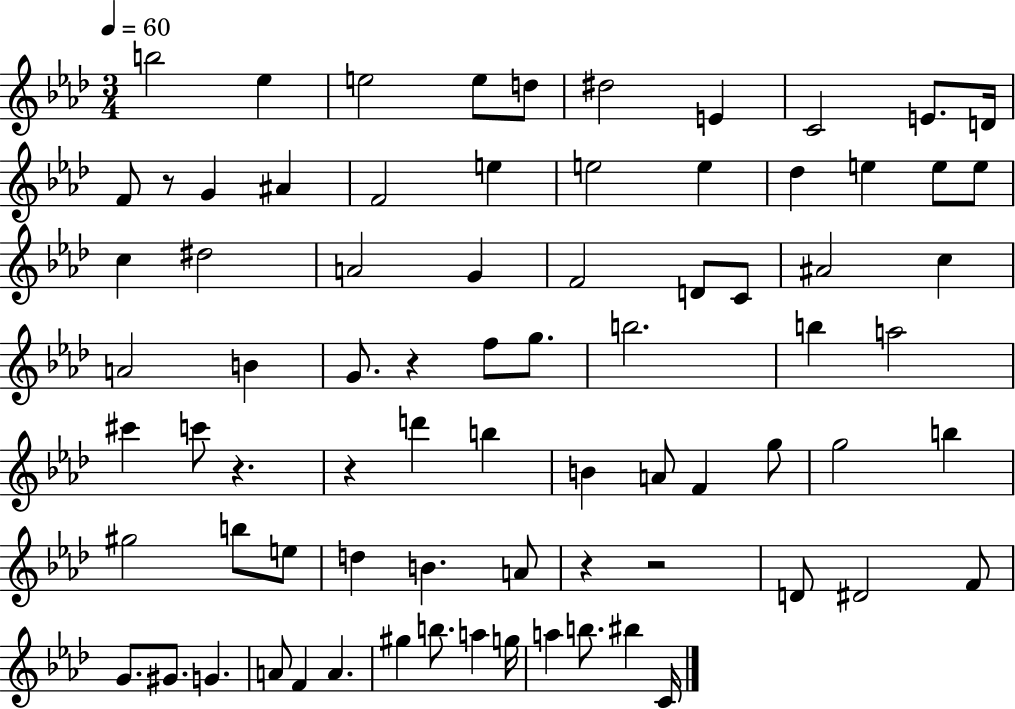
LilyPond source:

{
  \clef treble
  \numericTimeSignature
  \time 3/4
  \key aes \major
  \tempo 4 = 60
  b''2 ees''4 | e''2 e''8 d''8 | dis''2 e'4 | c'2 e'8. d'16 | \break f'8 r8 g'4 ais'4 | f'2 e''4 | e''2 e''4 | des''4 e''4 e''8 e''8 | \break c''4 dis''2 | a'2 g'4 | f'2 d'8 c'8 | ais'2 c''4 | \break a'2 b'4 | g'8. r4 f''8 g''8. | b''2. | b''4 a''2 | \break cis'''4 c'''8 r4. | r4 d'''4 b''4 | b'4 a'8 f'4 g''8 | g''2 b''4 | \break gis''2 b''8 e''8 | d''4 b'4. a'8 | r4 r2 | d'8 dis'2 f'8 | \break g'8. gis'8. g'4. | a'8 f'4 a'4. | gis''4 b''8. a''4 g''16 | a''4 b''8. bis''4 c'16 | \break \bar "|."
}